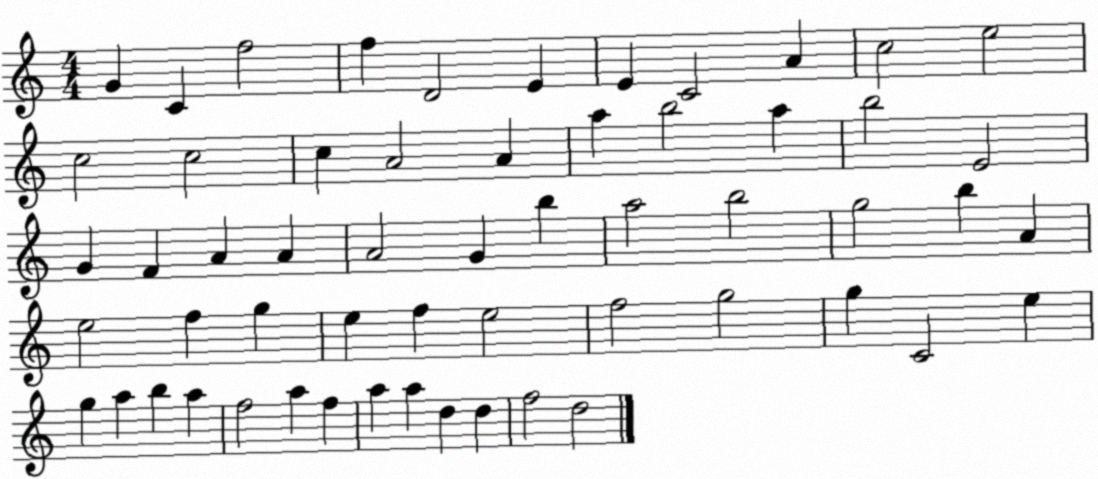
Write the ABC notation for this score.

X:1
T:
M:4/4
L:1/8
K:C
G2 C2 f4 | f2 D4 E2 | E2 C4 A2 | c4 e4 |
c4 c4 | c2 A4 A2 | a2 b4 a2 | b4 E4 |
G2 F2 A2 A2 | A4 G2 b2 | a4 b4 | g4 b2 A2 |
e4 f2 g2 | e2 f2 e4 | f4 g4 | g2 C4 e2 |
g2 a2 b2 a2 | f4 a2 f2 | a2 a2 d2 d2 | f4 d4 |]